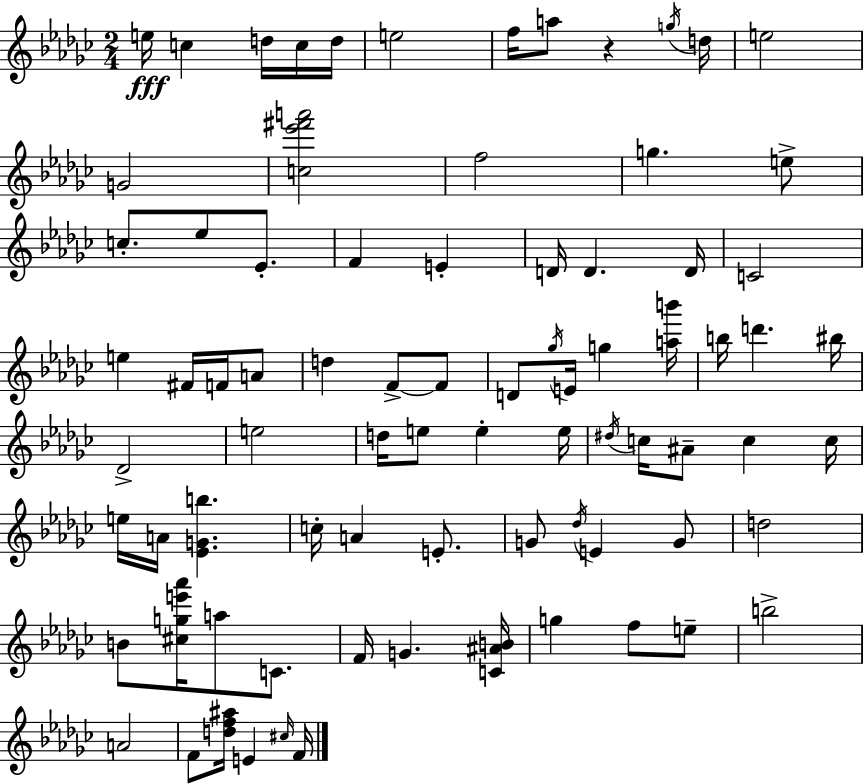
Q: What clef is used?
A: treble